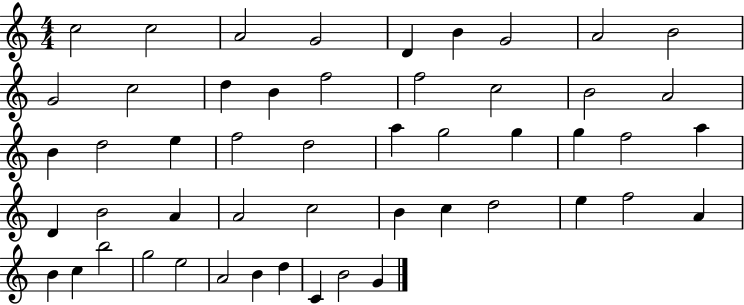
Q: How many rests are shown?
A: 0